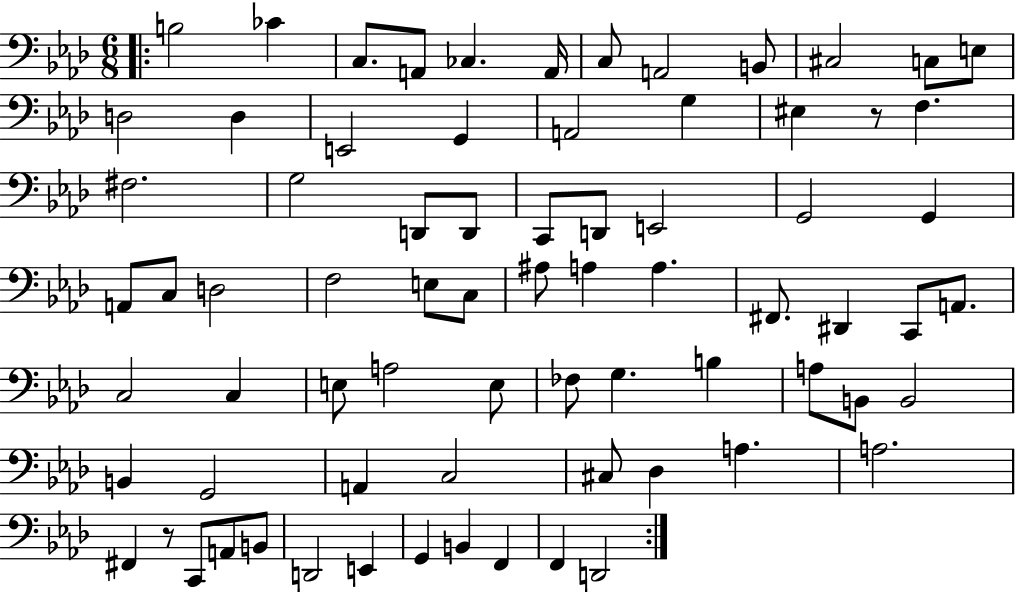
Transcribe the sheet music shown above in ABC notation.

X:1
T:
M:6/8
L:1/8
K:Ab clef=bass
|: =B,4 _C2 | C,3/2 =A,, _C,3 =A,,/2 | C, =A,,4 =B,, | ^C,4 =C, =E, |
=D,4 =D,2 | =E,,4 G,,2 | =A,,4 G,2 | ^E,2 z F,3 |
^F,6 | G,4 =D,, =D,, | C,, =D,, =E,,4 | G,,4 G,,2 |
=A,, C, =D,4 | F,4 =E, C, | ^A, =A,2 =A,3 | ^F,,3/2 ^D,,2 C,, =A,,3/2 |
C,4 C,2 | =E, =A,4 =E, | _F, G,3 =B,2 | =A, =B,, =B,,4 |
=B,,2 G,,4 | =A,,2 C,4 | ^C, D,2 =A,3 | =A,6 |
^F,,2 z C,, =A,, =B,, | =D,,4 =E,,2 | G,,2 =B,,2 F,,2 | F,,2 =D,,4 :|